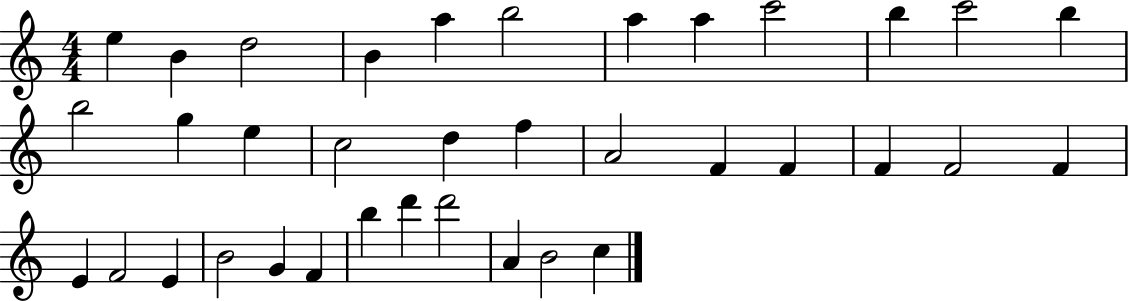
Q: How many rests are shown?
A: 0